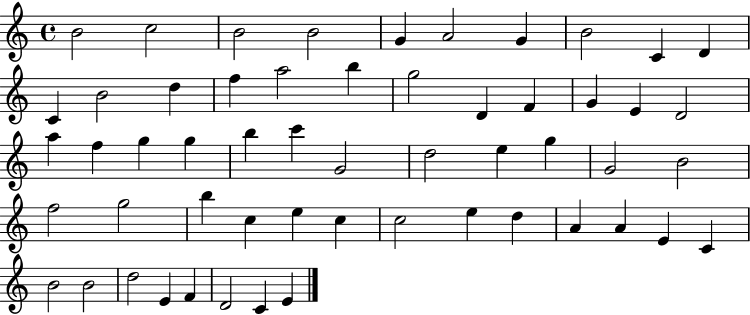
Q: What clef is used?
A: treble